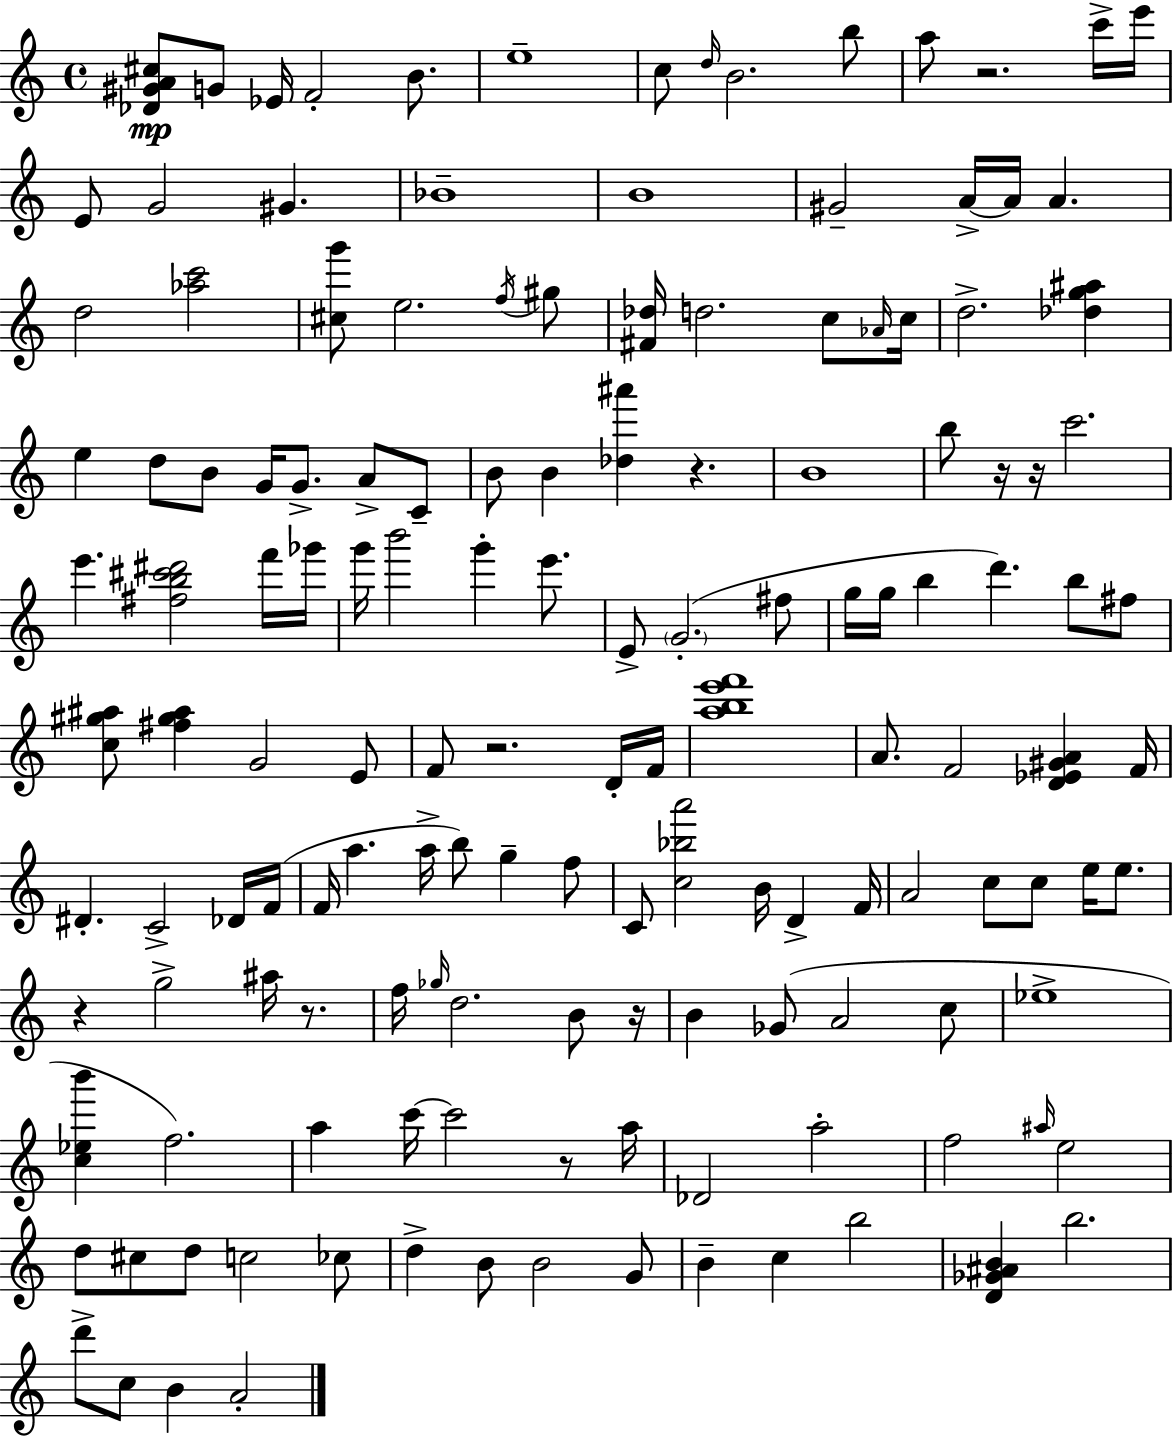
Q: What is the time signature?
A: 4/4